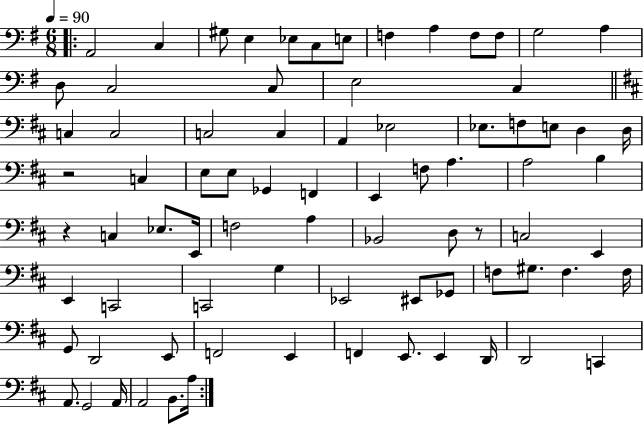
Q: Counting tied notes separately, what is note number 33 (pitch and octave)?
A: Gb2